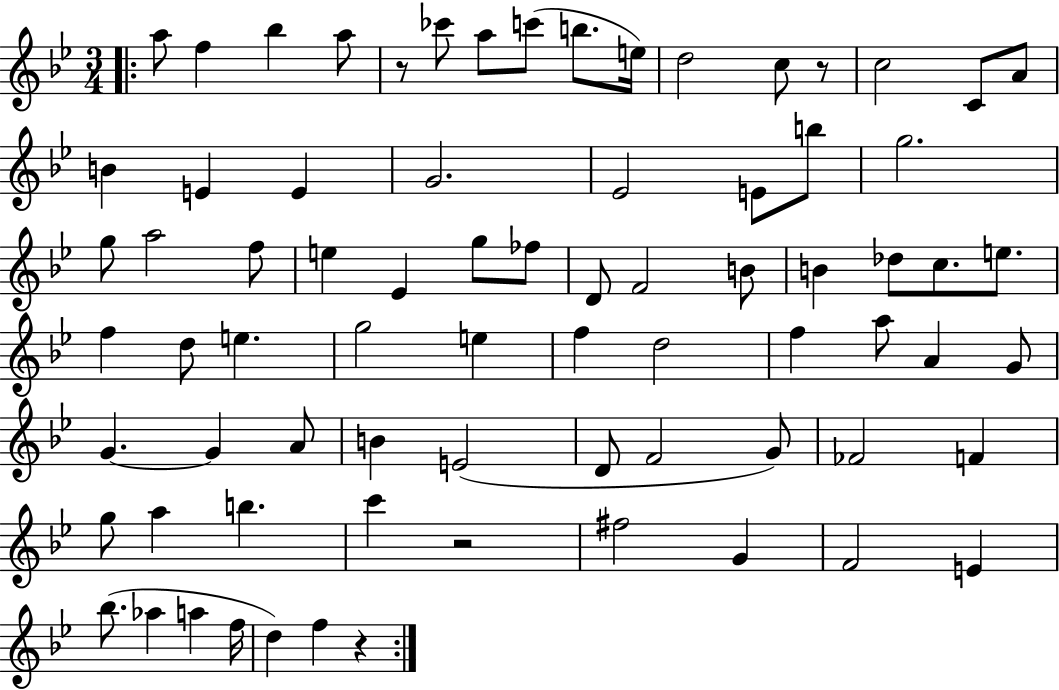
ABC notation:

X:1
T:
M:3/4
L:1/8
K:Bb
|: a f2 b2 a | z _c' a (=c' =b3/2 =e/2) | d4 c z | c4 C A |
=B2 =E2 =E2 | G6 | E4 =E =b | g6 |
g a4 f | =e2 _E2 g _f | D F4 =B | =B2 _d c3/2 =e3/2 |
f2 d =e3 | g4 =e2 | f2 d4 | f2 a A2 G |
G3- G2 A | =B2 (=E4 | D F4 G) | _F4 =F2 |
g a2 =b3 | c'2 z4 | ^f4 G2 | F4 =E2 |
(b3/2 _a2 =a2 f/2 | d2) f2 z2 :|